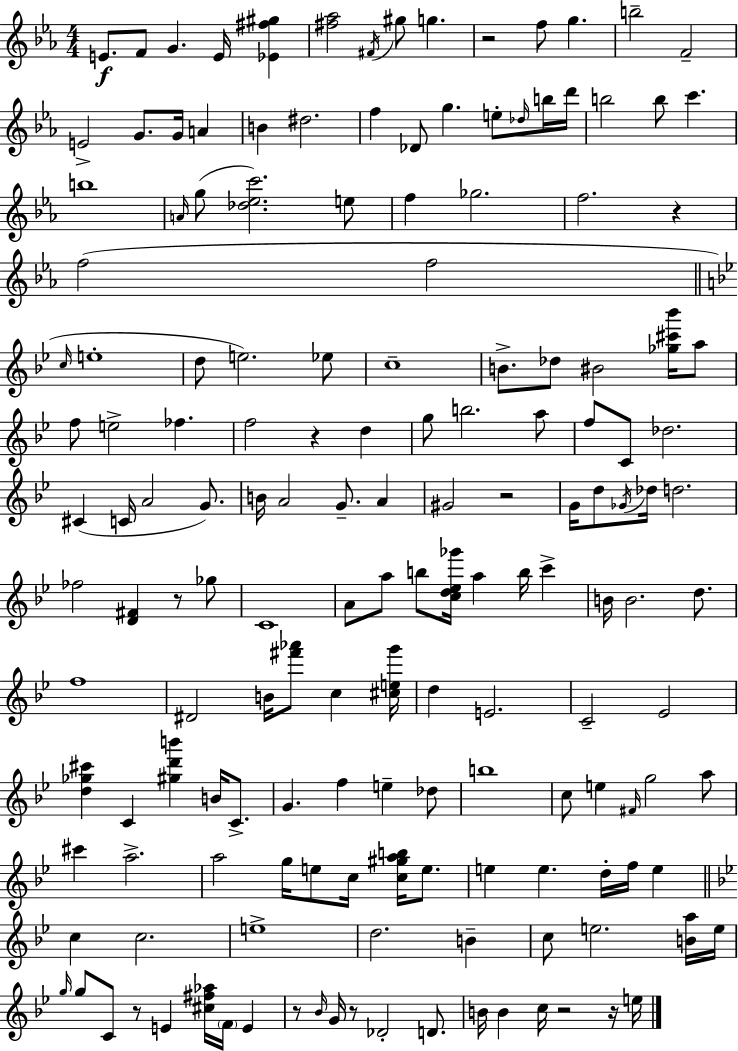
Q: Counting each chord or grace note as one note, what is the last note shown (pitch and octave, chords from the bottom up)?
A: E5